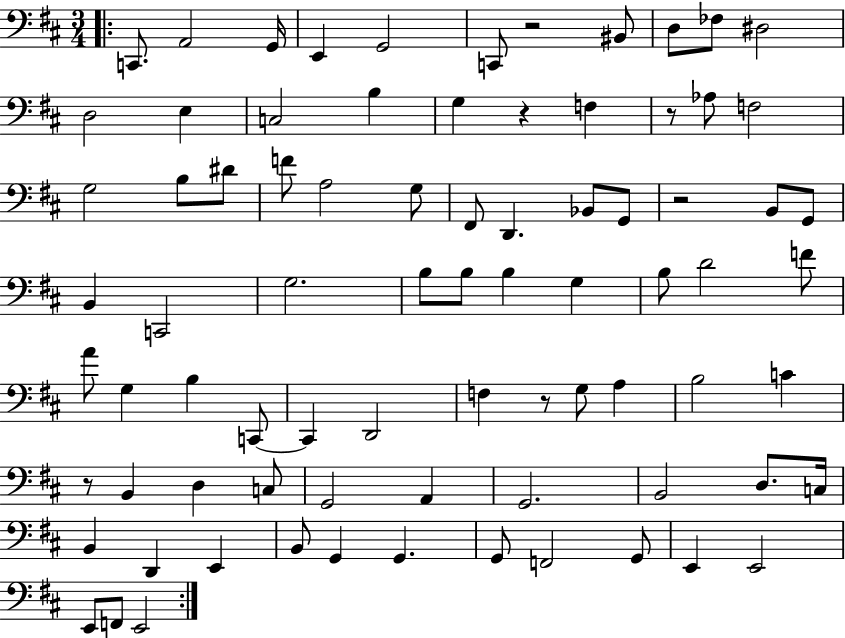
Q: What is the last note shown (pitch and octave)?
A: E2